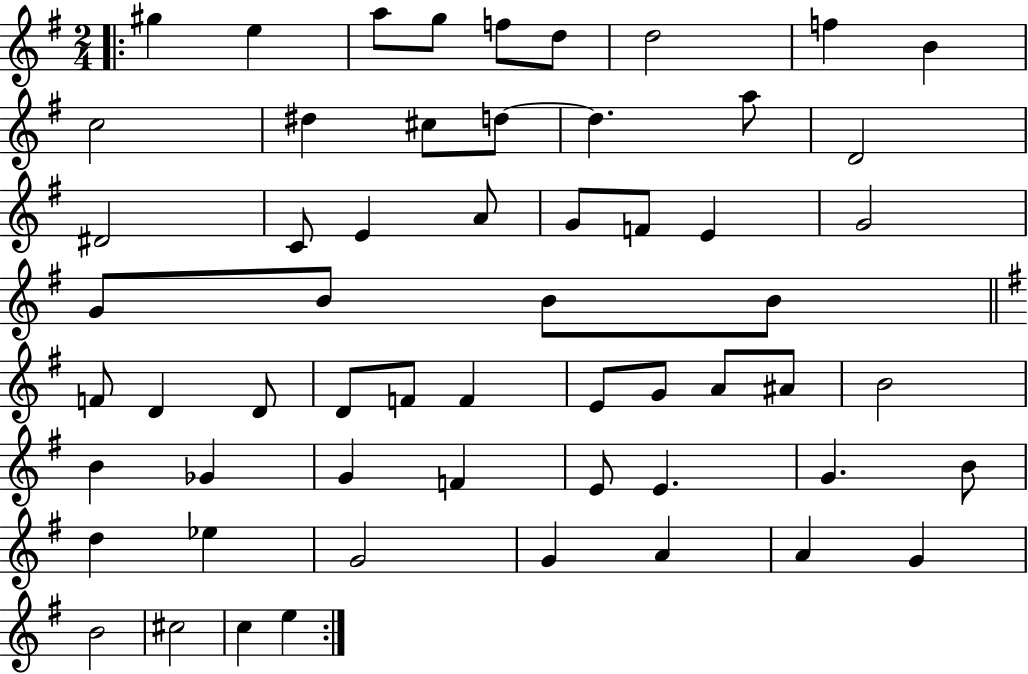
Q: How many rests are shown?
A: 0